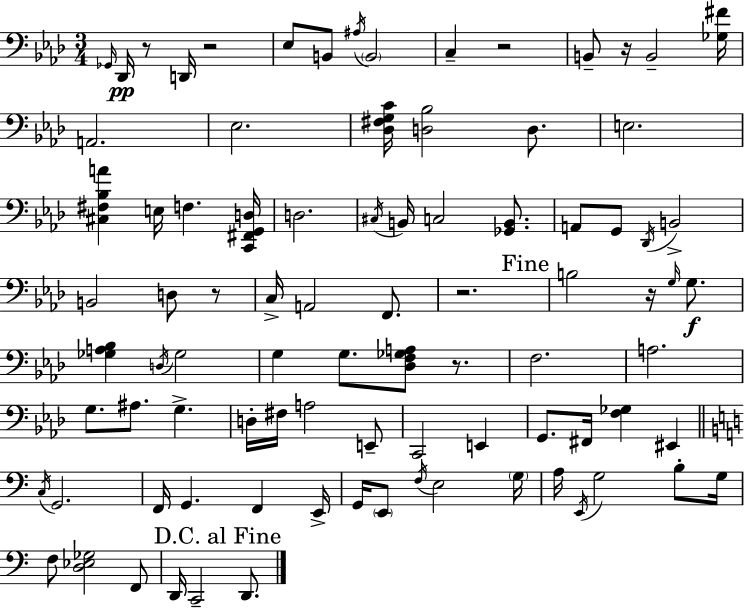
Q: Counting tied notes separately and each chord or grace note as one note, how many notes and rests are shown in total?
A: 89